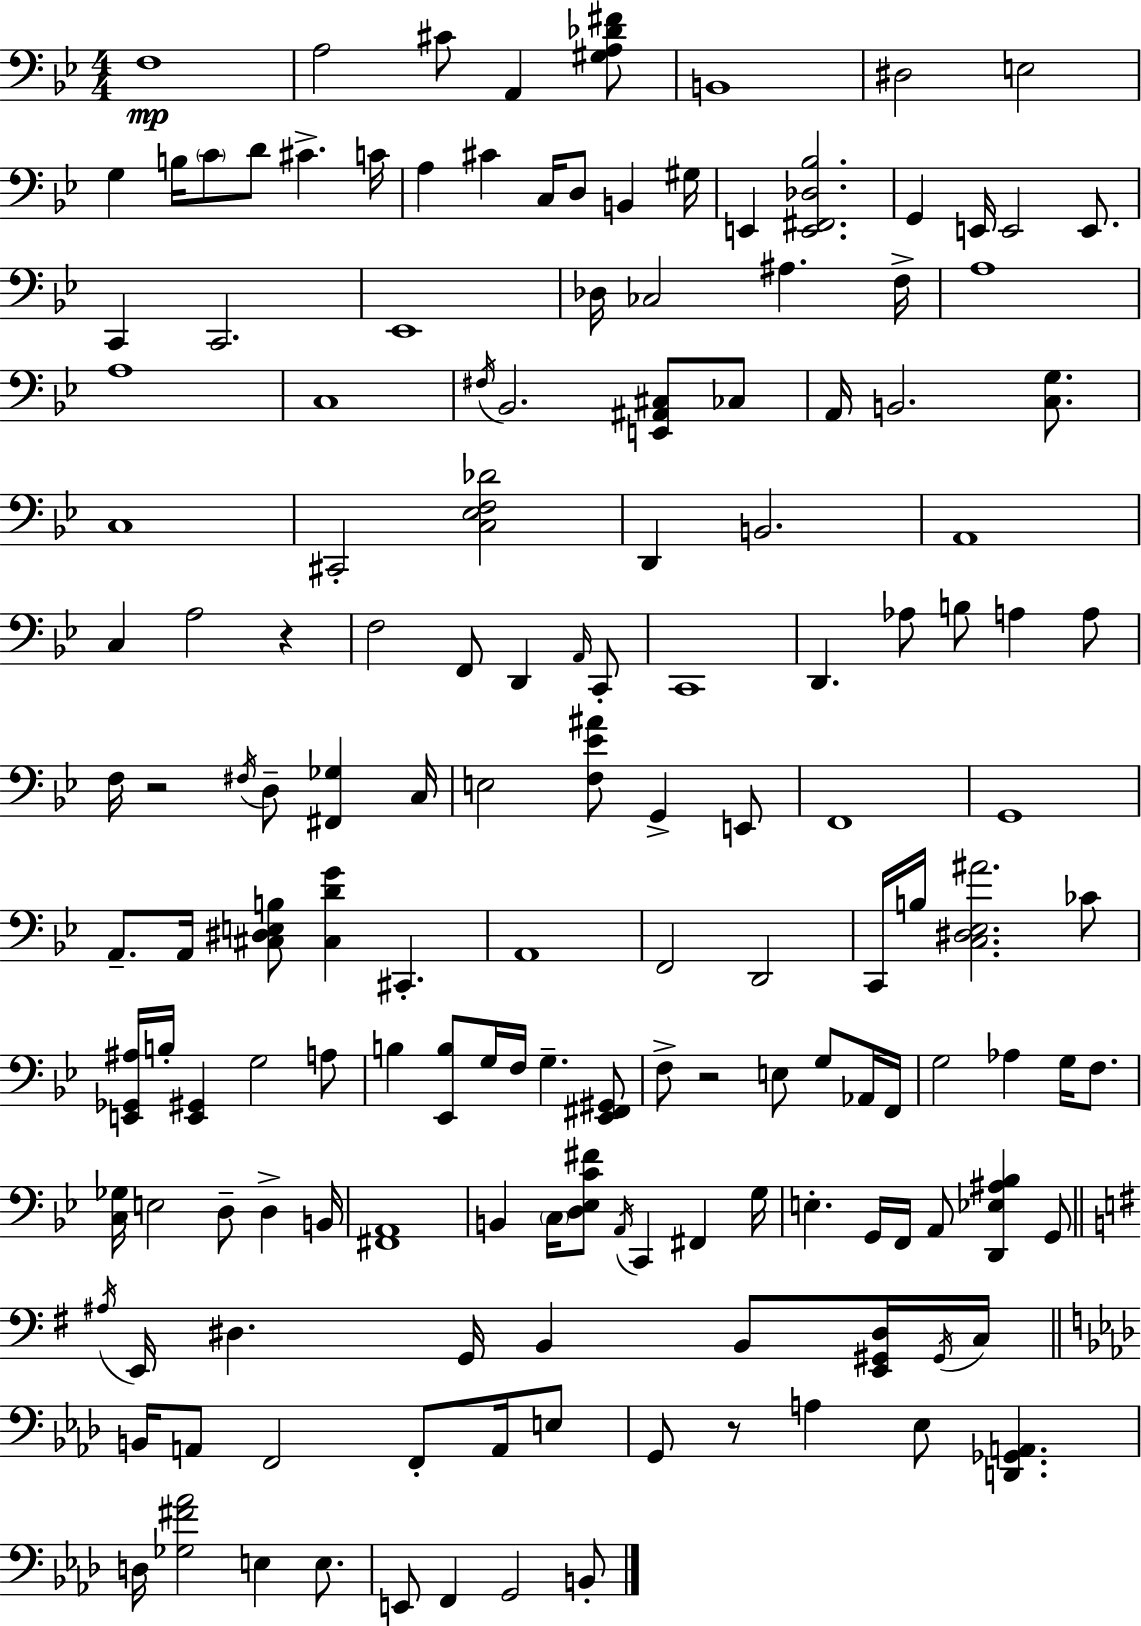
F3/w A3/h C#4/e A2/q [G#3,A3,Db4,F#4]/e B2/w D#3/h E3/h G3/q B3/s C4/e D4/e C#4/q. C4/s A3/q C#4/q C3/s D3/e B2/q G#3/s E2/q [E2,F#2,Db3,Bb3]/h. G2/q E2/s E2/h E2/e. C2/q C2/h. Eb2/w Db3/s Cb3/h A#3/q. F3/s A3/w A3/w C3/w {F#3/s} Bb2/h. [E2,A#2,C#3]/e Cb3/e A2/s B2/h. [C3,G3]/e. C3/w C#2/h [C3,Eb3,F3,Db4]/h D2/q B2/h. A2/w C3/q A3/h R/q F3/h F2/e D2/q {A2/s} C2/e C2/w D2/q. Ab3/e B3/e A3/q A3/e F3/s R/h {F#3/s} D3/e [F#2,Gb3]/q C3/s E3/h [F3,Eb4,A#4]/e G2/q E2/e F2/w G2/w A2/e. A2/s [C#3,D#3,E3,B3]/e [C#3,D4,G4]/q C#2/q. A2/w F2/h D2/h C2/s B3/s [C3,D#3,Eb3,A#4]/h. Cb4/e [E2,Gb2,A#3]/s B3/s [E2,G#2]/q G3/h A3/e B3/q [Eb2,B3]/e G3/s F3/s G3/q. [Eb2,F#2,G#2]/e F3/e R/h E3/e G3/e Ab2/s F2/s G3/h Ab3/q G3/s F3/e. [C3,Gb3]/s E3/h D3/e D3/q B2/s [F#2,A2]/w B2/q C3/s [D3,Eb3,C4,F#4]/e {A2/s} C2/q F#2/q G3/s E3/q. G2/s F2/s A2/e [D2,Eb3,A#3,Bb3]/q G2/e {A#3/s} E2/s D#3/q. G2/s B2/q B2/e [E2,G#2,D#3]/s {G#2/s} C3/s B2/s A2/e F2/h F2/e A2/s E3/e G2/e R/e A3/q Eb3/e [D2,Gb2,A2]/q. D3/s [Gb3,F#4,Ab4]/h E3/q E3/e. E2/e F2/q G2/h B2/e